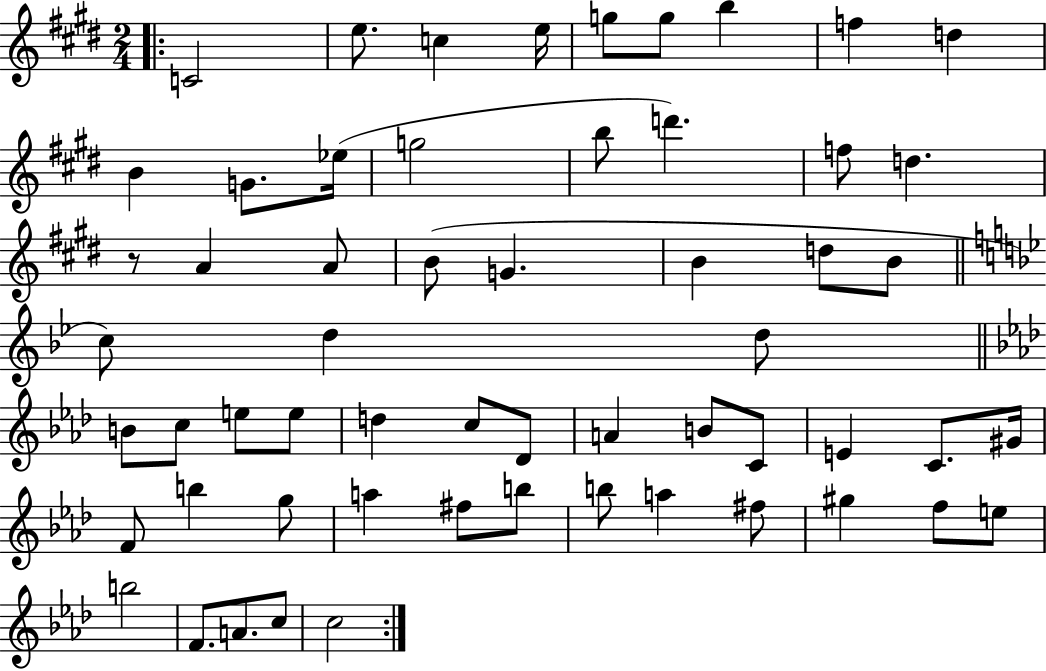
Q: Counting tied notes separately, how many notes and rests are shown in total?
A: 58